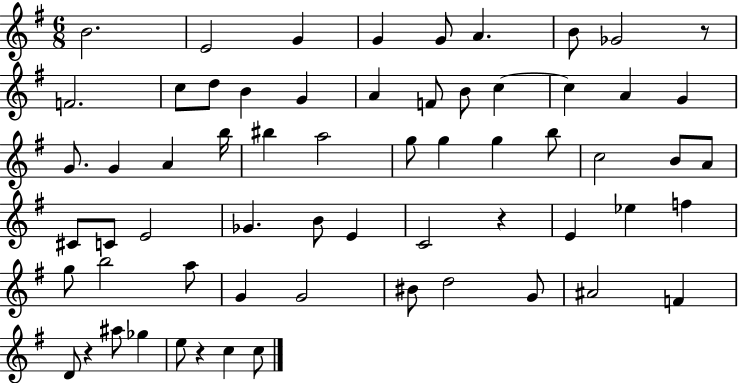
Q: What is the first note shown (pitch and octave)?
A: B4